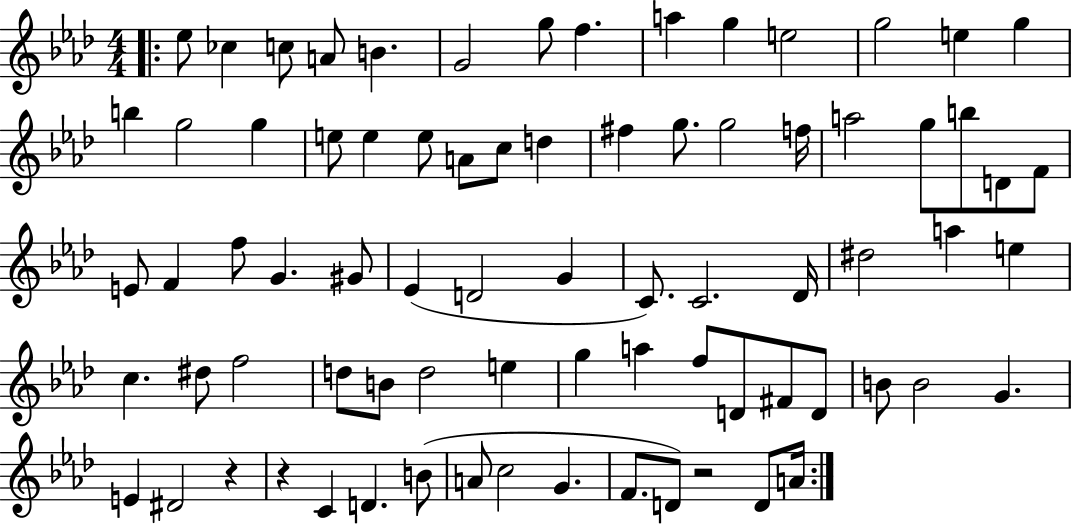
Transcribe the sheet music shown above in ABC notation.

X:1
T:
M:4/4
L:1/8
K:Ab
|: e _c2 =c =A =B3 | G4 g f3 | =a2 g2 =e4 | g4 =e2 g2 |
=b2 g4 g2 | =e =e2 =e =A c =d2 | ^f2 g3/2 g4 =f/2 | =a4 g =b =D F |
=E F2 f G3 ^G | (E2 =D4 G2 | C3/2) C6 D/2 | ^d4 =a2 =e2 |
c3 ^d f4 | =d =B =d4 =e2 | g2 =a2 f =D ^F =D | =B =B4 G3 |
=E2 ^D4 z2 | z2 C2 =D3 (=B | =A c4 G3 | F3/2 =D) z4 =D =A/2 :|